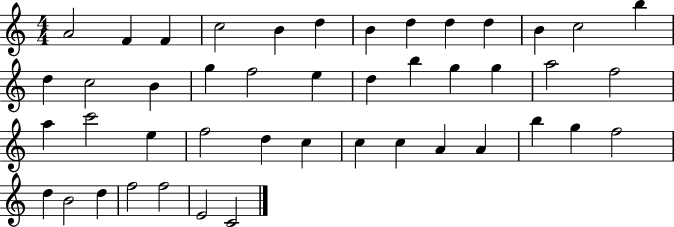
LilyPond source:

{
  \clef treble
  \numericTimeSignature
  \time 4/4
  \key c \major
  a'2 f'4 f'4 | c''2 b'4 d''4 | b'4 d''4 d''4 d''4 | b'4 c''2 b''4 | \break d''4 c''2 b'4 | g''4 f''2 e''4 | d''4 b''4 g''4 g''4 | a''2 f''2 | \break a''4 c'''2 e''4 | f''2 d''4 c''4 | c''4 c''4 a'4 a'4 | b''4 g''4 f''2 | \break d''4 b'2 d''4 | f''2 f''2 | e'2 c'2 | \bar "|."
}